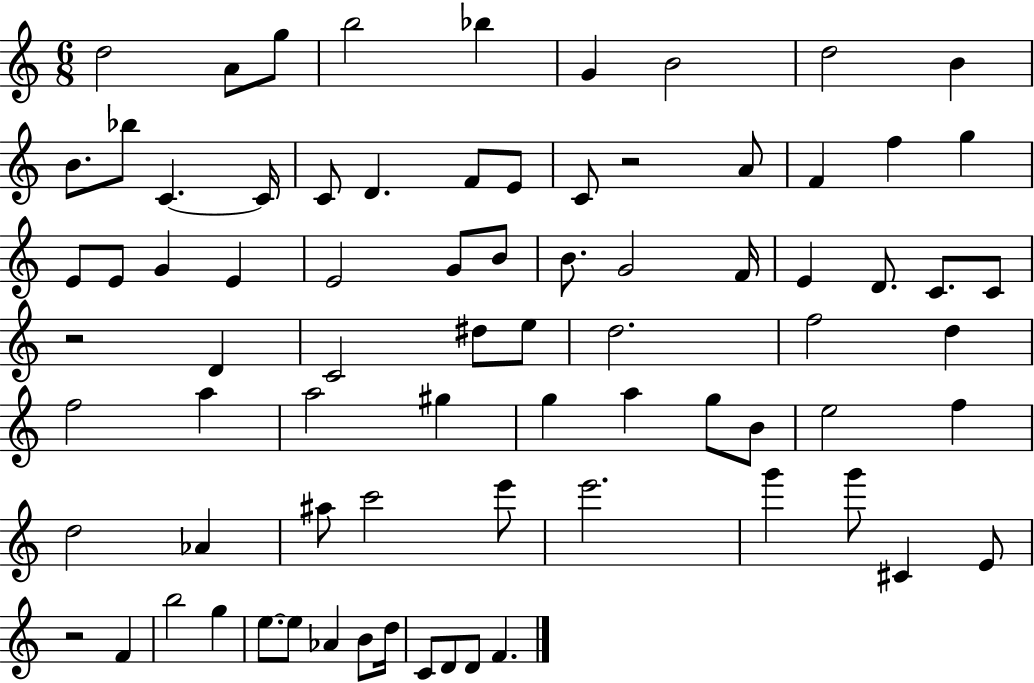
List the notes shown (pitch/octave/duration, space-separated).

D5/h A4/e G5/e B5/h Bb5/q G4/q B4/h D5/h B4/q B4/e. Bb5/e C4/q. C4/s C4/e D4/q. F4/e E4/e C4/e R/h A4/e F4/q F5/q G5/q E4/e E4/e G4/q E4/q E4/h G4/e B4/e B4/e. G4/h F4/s E4/q D4/e. C4/e. C4/e R/h D4/q C4/h D#5/e E5/e D5/h. F5/h D5/q F5/h A5/q A5/h G#5/q G5/q A5/q G5/e B4/e E5/h F5/q D5/h Ab4/q A#5/e C6/h E6/e E6/h. G6/q G6/e C#4/q E4/e R/h F4/q B5/h G5/q E5/e. E5/e Ab4/q B4/e D5/s C4/e D4/e D4/e F4/q.